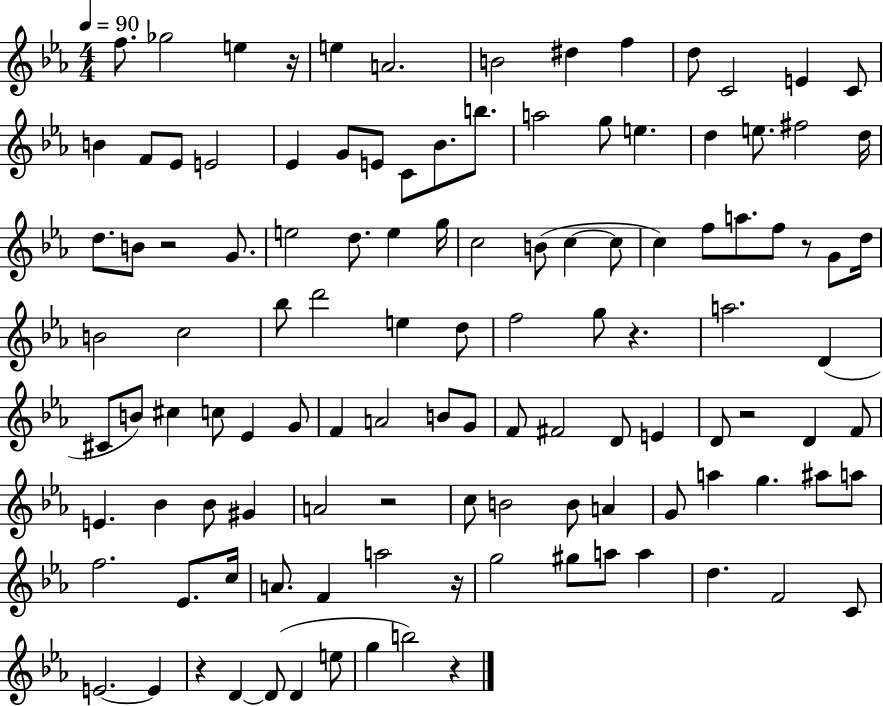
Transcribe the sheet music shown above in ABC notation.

X:1
T:
M:4/4
L:1/8
Q:1/4=90
K:Eb
f3/2 _g4 =e2 z/2 | =e2 =A6 | =B4 ^d2 f2 | d C4 =E2 C |
=B2 F E =E4 | E2 G =E C B3/2 =b3/2 | =a4 g =e3 | d2 =e3/2 ^f4 d/2 |
d3/2 =B z4 G3/2 | =e4 d3/2 =e2 g/2 | c4 (=B c2- c | c2) f =a3/2 f z G d/2 |
=B4 c4 | b d'4 =e2 d | f4 g z3 | =a6 (D2 |
^C =B) ^c2 =c E2 G | F2 =A4 =B G | F ^F4 D =E2 | D z4 D2 F |
=E3 B2 B ^G2 | =A4 z4 | c =B4 =B =A2 | G =a2 g3 ^a =a |
f6 E3/2 c/2 | =A3/2 F2 =a4 z/2 | g4 ^g =a =a2 | d3 F4 C |
=E6- =E2 | z2 D2- (D D2 =e | g2 =b4) z2 |]